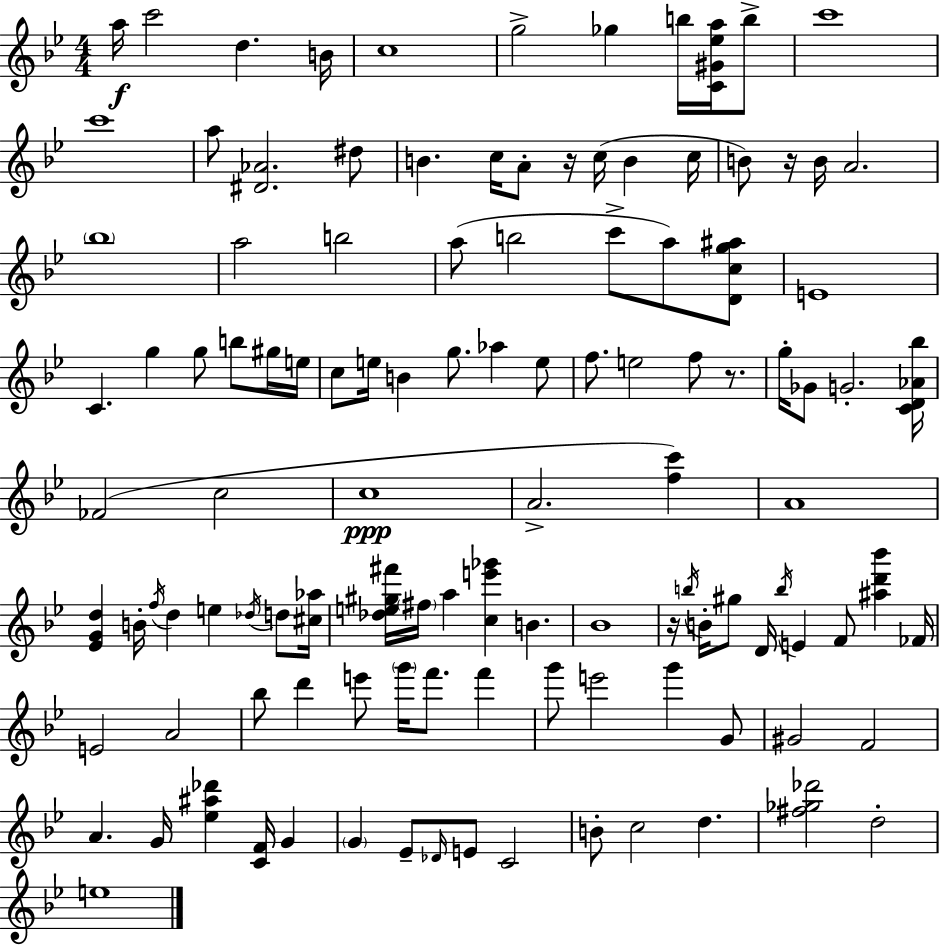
A5/s C6/h D5/q. B4/s C5/w G5/h Gb5/q B5/s [C4,G#4,Eb5,A5]/s B5/e C6/w C6/w A5/e [D#4,Ab4]/h. D#5/e B4/q. C5/s A4/e R/s C5/s B4/q C5/s B4/e R/s B4/s A4/h. Bb5/w A5/h B5/h A5/e B5/h C6/e A5/e [D4,C5,G5,A#5]/e E4/w C4/q. G5/q G5/e B5/e G#5/s E5/s C5/e E5/s B4/q G5/e. Ab5/q E5/e F5/e. E5/h F5/e R/e. G5/s Gb4/e G4/h. [C4,D4,Ab4,Bb5]/s Fb4/h C5/h C5/w A4/h. [F5,C6]/q A4/w [Eb4,G4,D5]/q B4/s {F5/s} D5/q E5/q {Db5/s} D5/e [C#5,Ab5]/s [Db5,E5,G#5,F#6]/s F#5/s A5/q [C5,E6,Gb6]/q B4/q. Bb4/w R/s {B5/s} B4/s G#5/e D4/s {B5/s} E4/q F4/e [A#5,D6,Bb6]/q Fb4/s E4/h A4/h Bb5/e D6/q E6/e G6/s F6/e. F6/q G6/e E6/h G6/q G4/e G#4/h F4/h A4/q. G4/s [Eb5,A#5,Db6]/q [C4,F4]/s G4/q G4/q Eb4/e {Db4/s} E4/e C4/h B4/e C5/h D5/q. [F#5,Gb5,Db6]/h D5/h E5/w